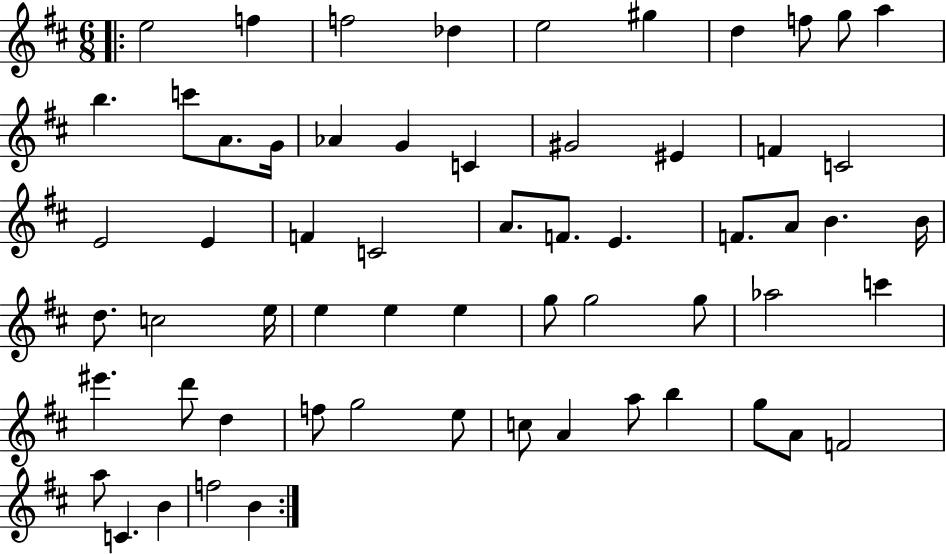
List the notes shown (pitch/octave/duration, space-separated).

E5/h F5/q F5/h Db5/q E5/h G#5/q D5/q F5/e G5/e A5/q B5/q. C6/e A4/e. G4/s Ab4/q G4/q C4/q G#4/h E#4/q F4/q C4/h E4/h E4/q F4/q C4/h A4/e. F4/e. E4/q. F4/e. A4/e B4/q. B4/s D5/e. C5/h E5/s E5/q E5/q E5/q G5/e G5/h G5/e Ab5/h C6/q E#6/q. D6/e D5/q F5/e G5/h E5/e C5/e A4/q A5/e B5/q G5/e A4/e F4/h A5/e C4/q. B4/q F5/h B4/q